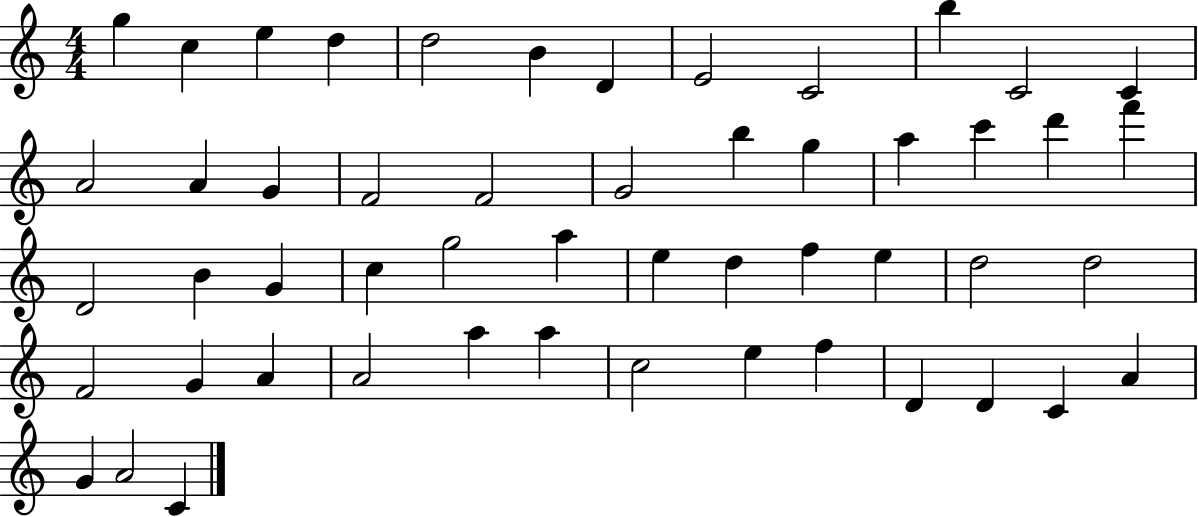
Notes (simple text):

G5/q C5/q E5/q D5/q D5/h B4/q D4/q E4/h C4/h B5/q C4/h C4/q A4/h A4/q G4/q F4/h F4/h G4/h B5/q G5/q A5/q C6/q D6/q F6/q D4/h B4/q G4/q C5/q G5/h A5/q E5/q D5/q F5/q E5/q D5/h D5/h F4/h G4/q A4/q A4/h A5/q A5/q C5/h E5/q F5/q D4/q D4/q C4/q A4/q G4/q A4/h C4/q